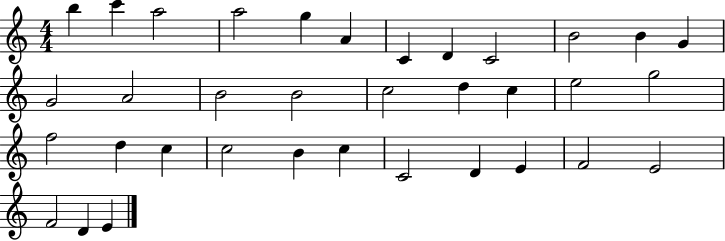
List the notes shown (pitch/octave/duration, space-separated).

B5/q C6/q A5/h A5/h G5/q A4/q C4/q D4/q C4/h B4/h B4/q G4/q G4/h A4/h B4/h B4/h C5/h D5/q C5/q E5/h G5/h F5/h D5/q C5/q C5/h B4/q C5/q C4/h D4/q E4/q F4/h E4/h F4/h D4/q E4/q